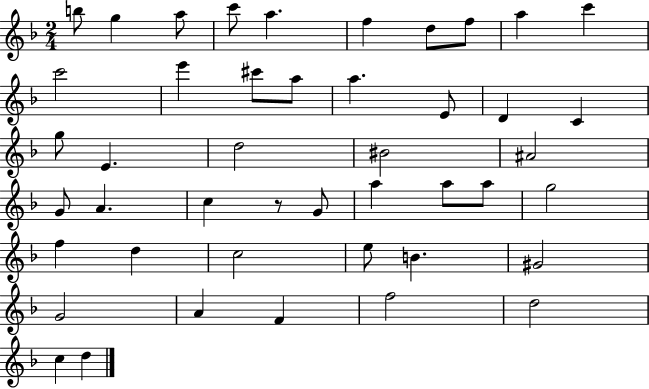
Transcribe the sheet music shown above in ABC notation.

X:1
T:
M:2/4
L:1/8
K:F
=b g2 a | c' a3 | f2 d f | a2 c'2 |
c'4 | e'2 ^c' a | a3 E | D2 C2 |
g E3 | d4 | ^B4 | ^A4 |
G A3 | c2 z G | a2 a a | g4 |
f2 d2 | c4 | e =B3 | ^G4 |
G4 | A2 F2 | f4 | d4 |
c2 d2 |]